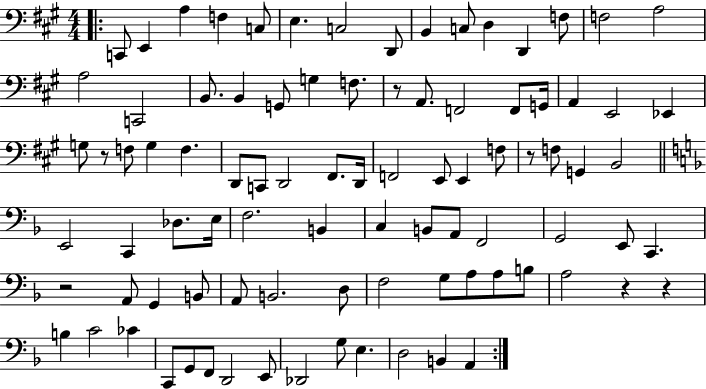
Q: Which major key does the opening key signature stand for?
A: A major